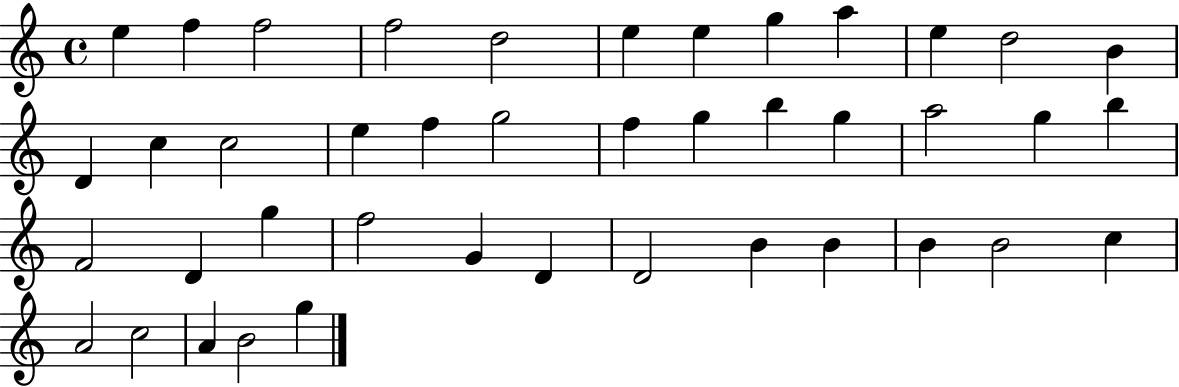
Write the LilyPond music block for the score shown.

{
  \clef treble
  \time 4/4
  \defaultTimeSignature
  \key c \major
  e''4 f''4 f''2 | f''2 d''2 | e''4 e''4 g''4 a''4 | e''4 d''2 b'4 | \break d'4 c''4 c''2 | e''4 f''4 g''2 | f''4 g''4 b''4 g''4 | a''2 g''4 b''4 | \break f'2 d'4 g''4 | f''2 g'4 d'4 | d'2 b'4 b'4 | b'4 b'2 c''4 | \break a'2 c''2 | a'4 b'2 g''4 | \bar "|."
}